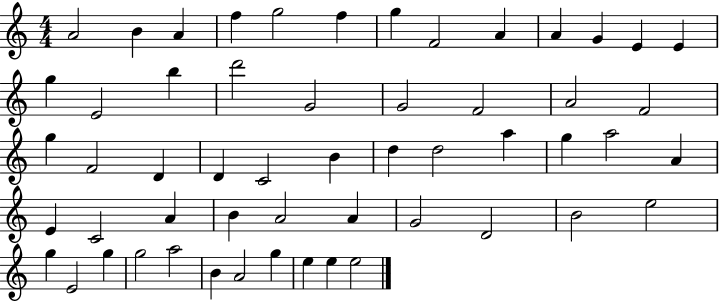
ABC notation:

X:1
T:
M:4/4
L:1/8
K:C
A4 B2 A2 | f2 g4 f2 | g2 F4 A2 | A2 G2 E2 E2 |
g2 E4 b2 | d'4 G4 | G4 F4 | A4 F4 |
g2 F4 D2 | D2 C4 B2 | d2 d4 a2 | g2 a4 A2 |
E2 C4 A2 | B2 A4 A2 | G4 D4 | B4 e4 |
g2 E4 g2 | g4 a4 | B2 A4 g2 | e2 e2 e4 |]